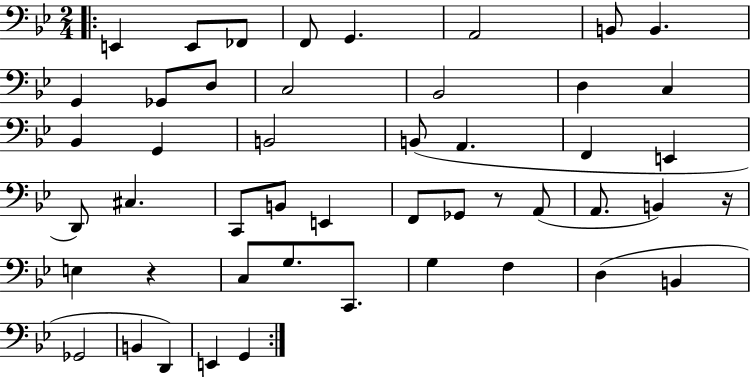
E2/q E2/e Fb2/e F2/e G2/q. A2/h B2/e B2/q. G2/q Gb2/e D3/e C3/h Bb2/h D3/q C3/q Bb2/q G2/q B2/h B2/e A2/q. F2/q E2/q D2/e C#3/q. C2/e B2/e E2/q F2/e Gb2/e R/e A2/e A2/e. B2/q R/s E3/q R/q C3/e G3/e. C2/e. G3/q F3/q D3/q B2/q Gb2/h B2/q D2/q E2/q G2/q